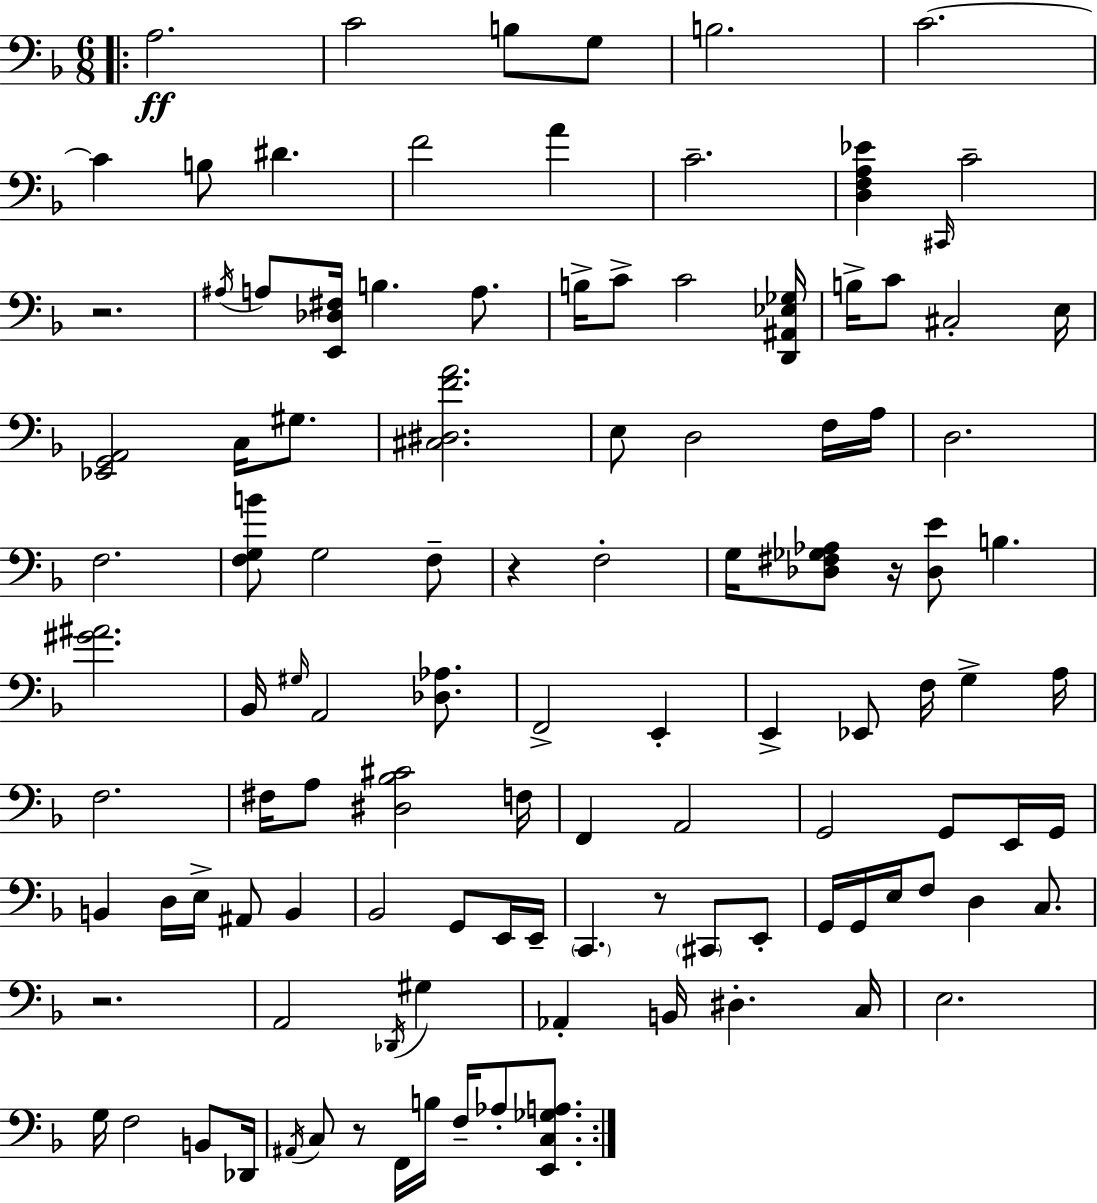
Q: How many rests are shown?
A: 6